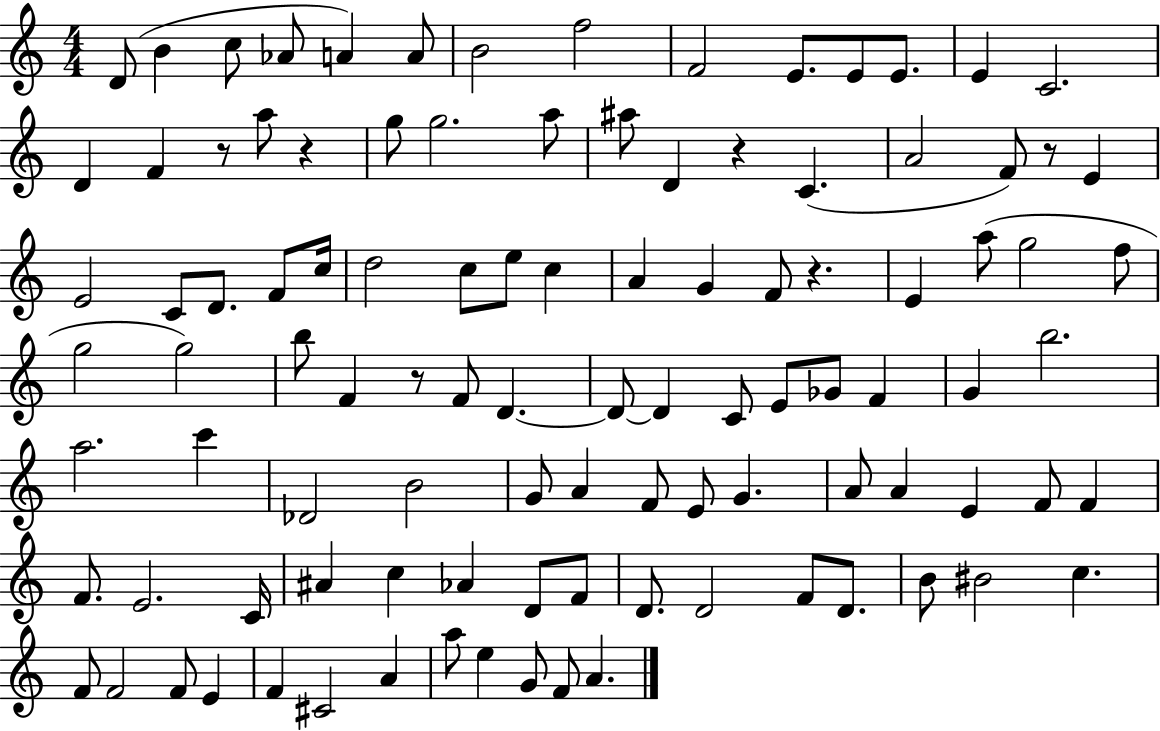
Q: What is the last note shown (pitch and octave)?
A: A4